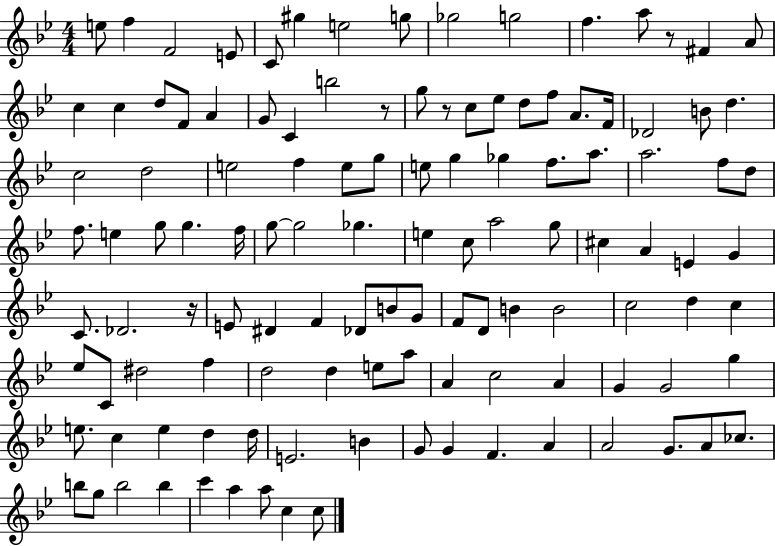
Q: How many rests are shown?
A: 4